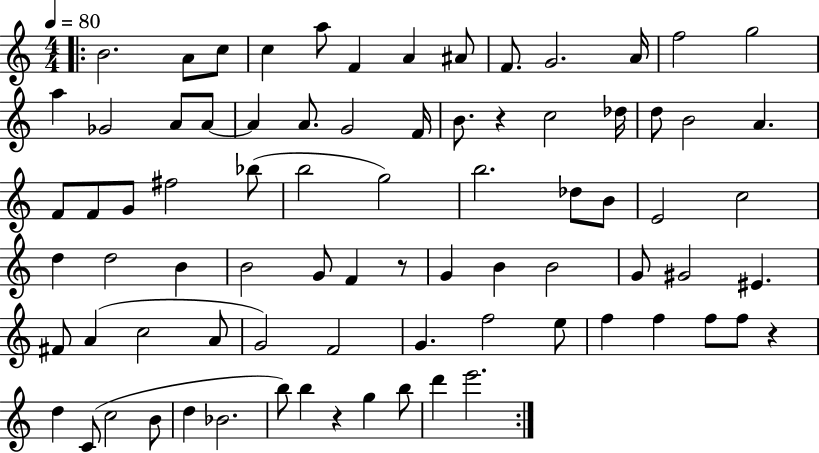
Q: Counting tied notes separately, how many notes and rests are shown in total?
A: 80